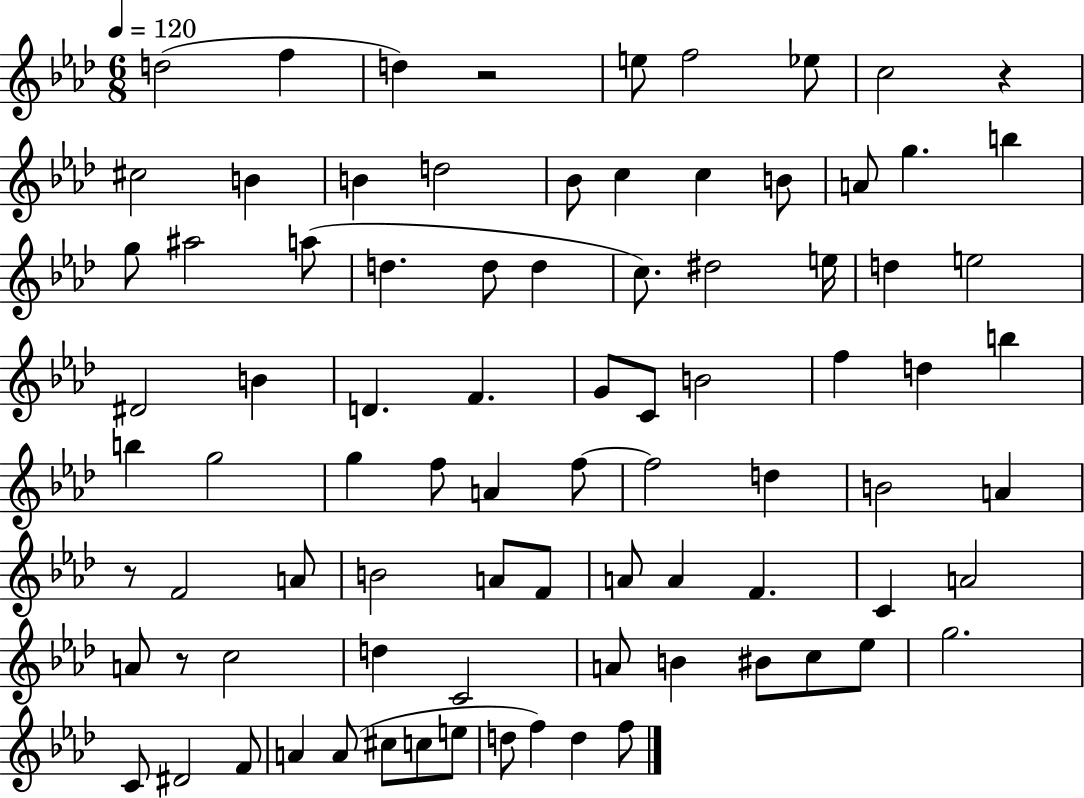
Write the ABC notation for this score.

X:1
T:
M:6/8
L:1/8
Q:1/4=120
K:Ab
(=d4 f2 | =d2) z4 | =e f4 _e | c4 z2 |
^c4 =B2 | =B2 =d4 | B c2 c2 =B | =A g3 =b2 |
g ^a4 (=a | =d3 =d =d2 | c3/2) ^d4 =e/2 | =d2 =e4 |
^D4 =B2 | =D3 F3 | G C =B4 | f2 =d2 =b2 |
=b2 g4 | g2 f =A2 f- | f4 =d2 | =B4 =A2 |
z F4 =A | =B4 =A F | =A =A2 F3 | C2 =A4 |
=A z c4 | =d2 C4 | =A =B2 ^B c e | g6 |
C ^D4 F | =A2 (=A ^c =c =e | =d f2) =d2 f |]